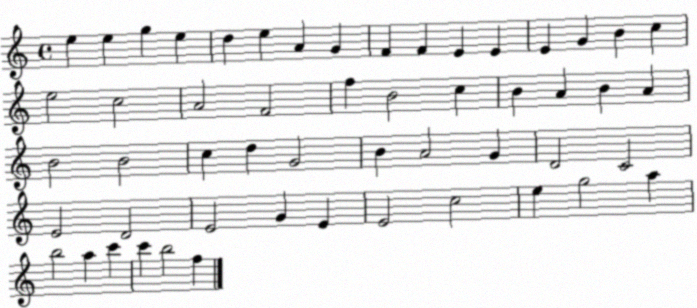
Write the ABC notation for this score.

X:1
T:
M:C
L:1/8
K:C
e2 e2 g2 e2 | d2 e2 A2 G2 | F2 F2 E2 E2 | E2 G2 B2 c2 |
e4 c4 | A4 F4 | f2 B4 c2 | B2 A2 B2 A2 |
B4 B4 | c2 d2 G4 | B2 A4 G2 | D4 C4 |
E4 D4 | E4 G2 E2 | E4 c4 | e2 g4 a2 |
b4 a2 c'2 | c'2 b4 f2 |]